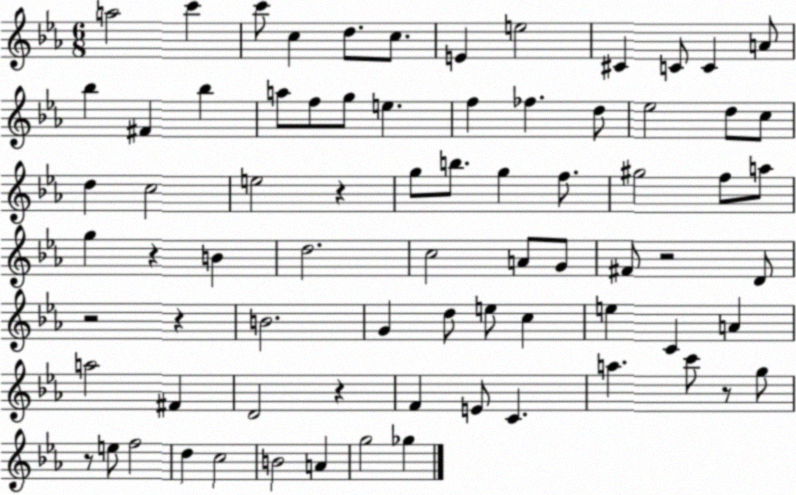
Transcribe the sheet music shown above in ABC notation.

X:1
T:
M:6/8
L:1/8
K:Eb
=a4 c'2 | c' c2 d3/2 c3/2 | =E2 =e4 | ^C2 =C =C2 =A |
b2 ^F2 b2 | =a f g =e3 | f2 _f3 d | e4 d c |
d2 c4 | =e4 z2 | g =b3/2 g2 f3/2 | ^g4 f =a |
g2 z2 =B2 | d6 | c4 =A G | ^F z4 D |
z4 z2 | =B6 | G2 d =e c2 | =e2 C2 =A2 |
=a4 ^F2 | D4 z2 | F2 =E C3 | =a3 c' z g |
z =e f4 | d2 c4 | =B4 =A2 | g4 _g2 |]